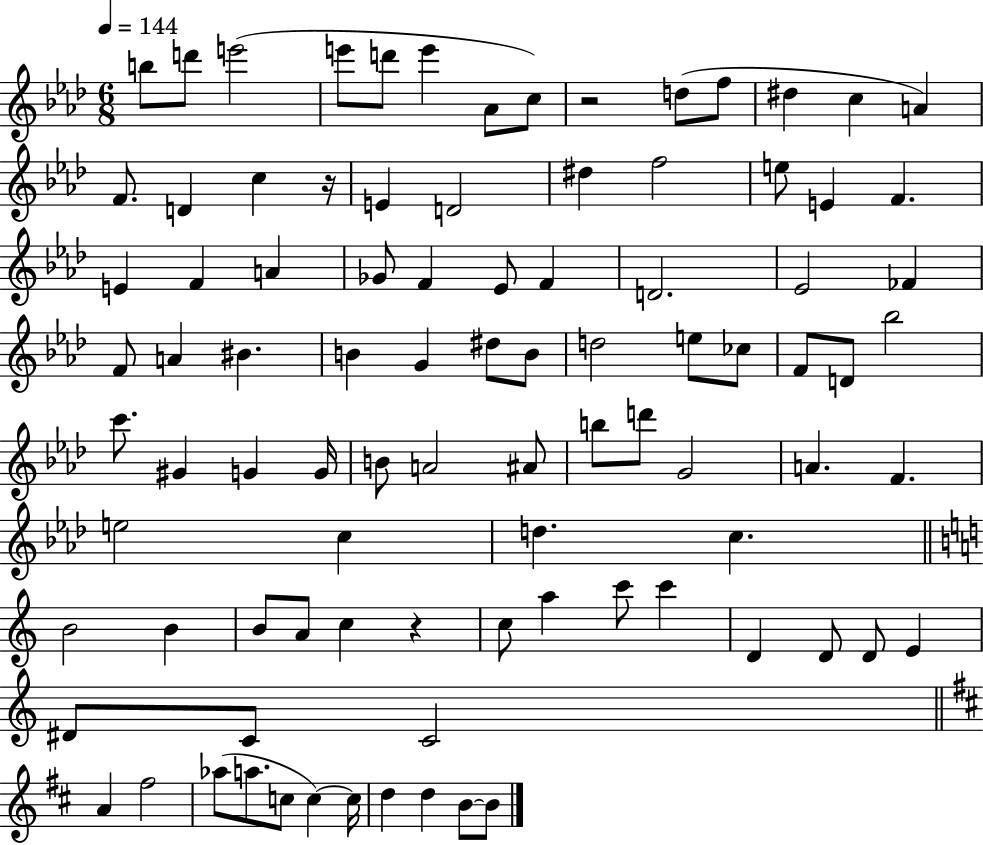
{
  \clef treble
  \numericTimeSignature
  \time 6/8
  \key aes \major
  \tempo 4 = 144
  b''8 d'''8 e'''2( | e'''8 d'''8 e'''4 aes'8 c''8) | r2 d''8( f''8 | dis''4 c''4 a'4) | \break f'8. d'4 c''4 r16 | e'4 d'2 | dis''4 f''2 | e''8 e'4 f'4. | \break e'4 f'4 a'4 | ges'8 f'4 ees'8 f'4 | d'2. | ees'2 fes'4 | \break f'8 a'4 bis'4. | b'4 g'4 dis''8 b'8 | d''2 e''8 ces''8 | f'8 d'8 bes''2 | \break c'''8. gis'4 g'4 g'16 | b'8 a'2 ais'8 | b''8 d'''8 g'2 | a'4. f'4. | \break e''2 c''4 | d''4. c''4. | \bar "||" \break \key c \major b'2 b'4 | b'8 a'8 c''4 r4 | c''8 a''4 c'''8 c'''4 | d'4 d'8 d'8 e'4 | \break dis'8 c'8 c'2 | \bar "||" \break \key d \major a'4 fis''2 | aes''8( a''8. c''8 c''4~) c''16 | d''4 d''4 b'8~ b'8 | \bar "|."
}